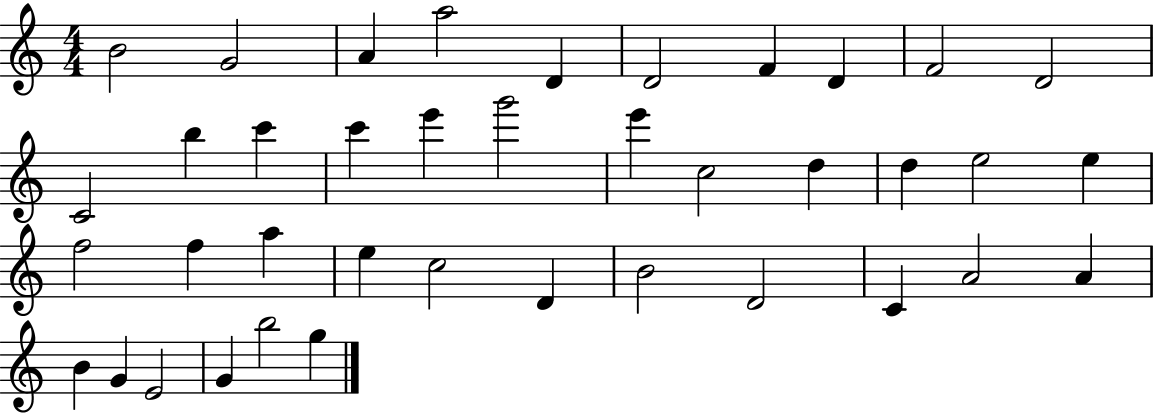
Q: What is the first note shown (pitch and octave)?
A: B4